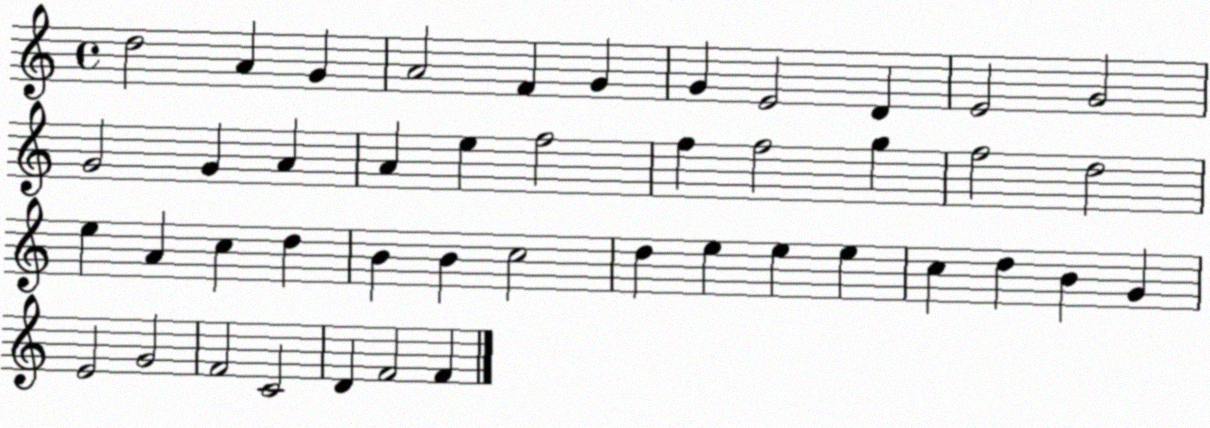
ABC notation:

X:1
T:
M:C
L:1/8
K:C
d4 A2 G2 | A4 F2 G2 | G2 E4 D2 | E4 G4 |
G4 G2 A2 | A2 e2 f4 | f2 f4 g2 | f4 d4 |
e2 A2 c2 d2 | B2 B2 c4 | d2 e2 e2 e2 | c2 d2 B2 G2 |
E4 G4 | F4 C4 | D2 F4 F2 |]